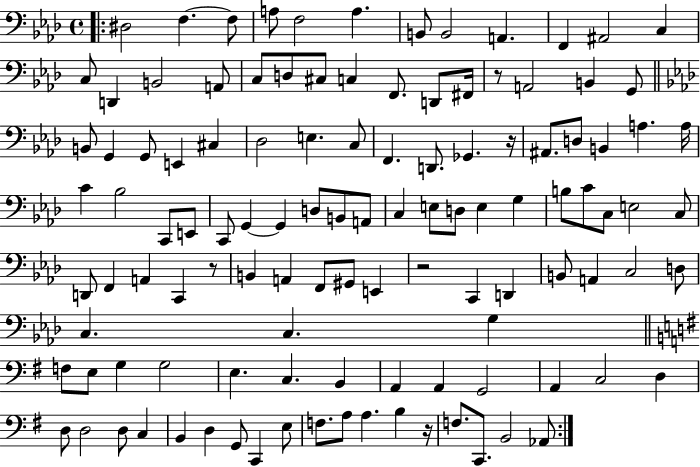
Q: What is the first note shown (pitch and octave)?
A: D#3